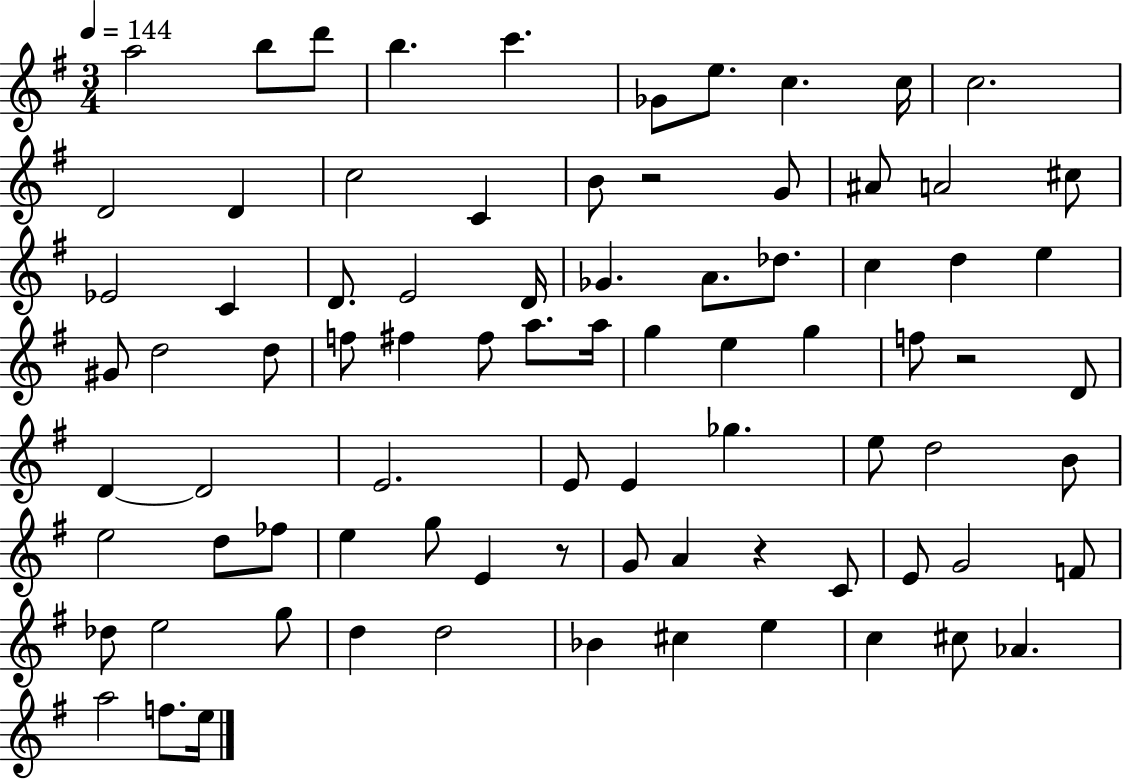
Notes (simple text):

A5/h B5/e D6/e B5/q. C6/q. Gb4/e E5/e. C5/q. C5/s C5/h. D4/h D4/q C5/h C4/q B4/e R/h G4/e A#4/e A4/h C#5/e Eb4/h C4/q D4/e. E4/h D4/s Gb4/q. A4/e. Db5/e. C5/q D5/q E5/q G#4/e D5/h D5/e F5/e F#5/q F#5/e A5/e. A5/s G5/q E5/q G5/q F5/e R/h D4/e D4/q D4/h E4/h. E4/e E4/q Gb5/q. E5/e D5/h B4/e E5/h D5/e Fb5/e E5/q G5/e E4/q R/e G4/e A4/q R/q C4/e E4/e G4/h F4/e Db5/e E5/h G5/e D5/q D5/h Bb4/q C#5/q E5/q C5/q C#5/e Ab4/q. A5/h F5/e. E5/s